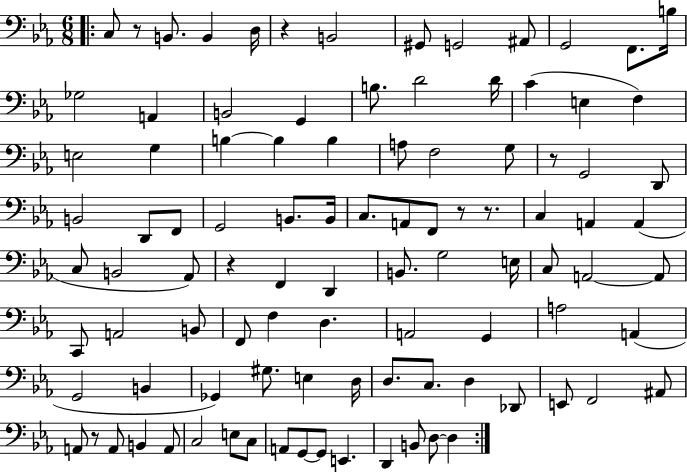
{
  \clef bass
  \numericTimeSignature
  \time 6/8
  \key ees \major
  \repeat volta 2 { \bar ".|:" c8 r8 b,8. b,4 d16 | r4 b,2 | gis,8 g,2 ais,8 | g,2 f,8. b16 | \break ges2 a,4 | b,2 g,4 | b8. d'2 d'16 | c'4( e4 f4) | \break e2 g4 | b4~ b4 b4 | a8 f2 g8 | r8 g,2 d,8 | \break b,2 d,8 f,8 | g,2 b,8. b,16 | c8. a,8 f,8 r8 r8. | c4 a,4 a,4( | \break c8 b,2 aes,8) | r4 f,4 d,4 | b,8. g2 e16 | c8 a,2~ a,8 | \break c,8 a,2 b,8 | f,8 f4 d4. | a,2 g,4 | a2 a,4( | \break g,2 b,4 | ges,4) gis8. e4 d16 | d8. c8. d4 des,8 | e,8 f,2 ais,8 | \break a,8 r8 a,8 b,4 a,8 | c2 e8 c8 | a,8 g,8~ g,8 e,4. | d,4 b,8 d8~ d4 | \break }
}